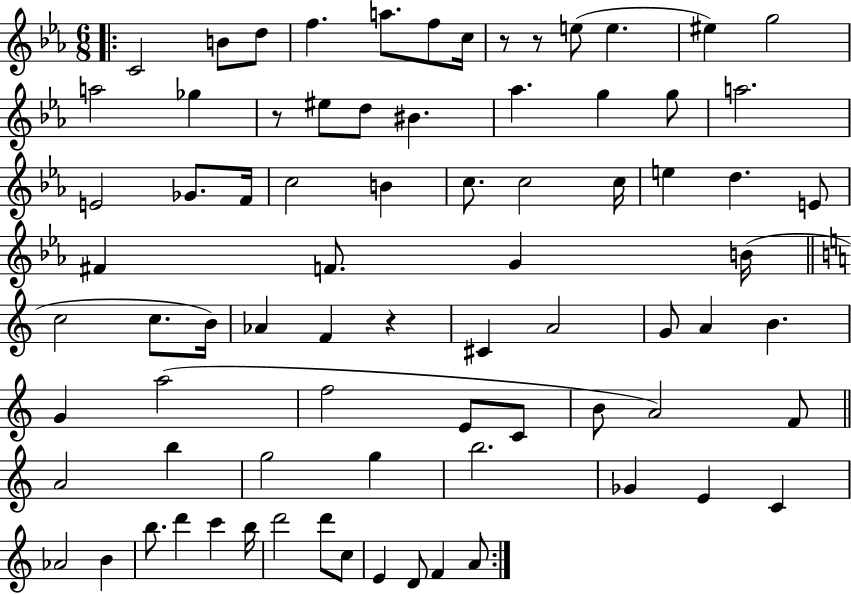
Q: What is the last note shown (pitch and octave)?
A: A4